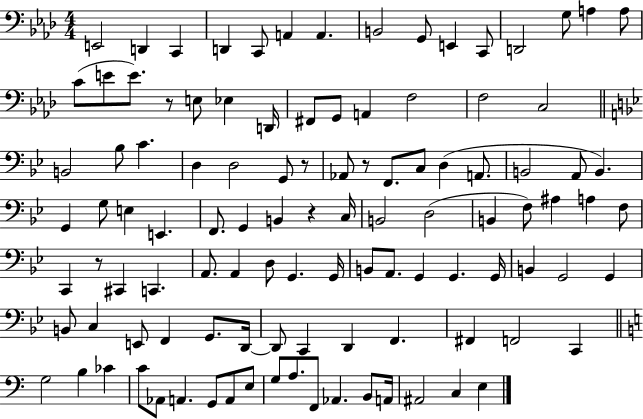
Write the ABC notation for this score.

X:1
T:
M:4/4
L:1/8
K:Ab clef=bass
=E,,4 =D,,2 C,,2 | =D,,2 C,, =A,,2 =A,,3 | =B,,4 G,, =E,,2 C,, | =D,,4 G, =A,2 =A, |
(C =E =E3/2) z =E, _E,2 =D,,/2 | ^F,, G,, =A,,2 =F,4 | F,4 C,4 ||
K:Gm clef=bass
=B,,4 _B, C3 | D,2 D,4 G,, z | _A,, z F,,3/2 C, (D,2 =A,,3/2 | =B,,4 A,, =B,,3) |
G,,2 G, =E,2 =E,,3 | F,,3/2 G,,2 =B,,2 z2 C,/2 | =B,,4 (D,4 | =B,,2 F,) ^A,2 =A,2 F, |
C,,2 z ^C,,2 =C,,3 | A,,3/2 A,,2 D, G,,3 G,,/2 | =B,, A,,3/2 G,,2 G,,3 G,,/2 | =B,,2 G,,4 G,,2 |
=B,, C,2 =E,, F,,2 G,,3/2 D,,/2- | D,, C,,2 D,,2 F,,3 | ^F,,2 =F,,4 C,,2 ||
K:C clef=bass
G,4 B,2 _C2 | C _A,, =A,,3 G,, =A,, E, | G, A,3/2 F,, _A,,3 B,, =A,,/2 | ^A,,4 C,2 E,2 |]